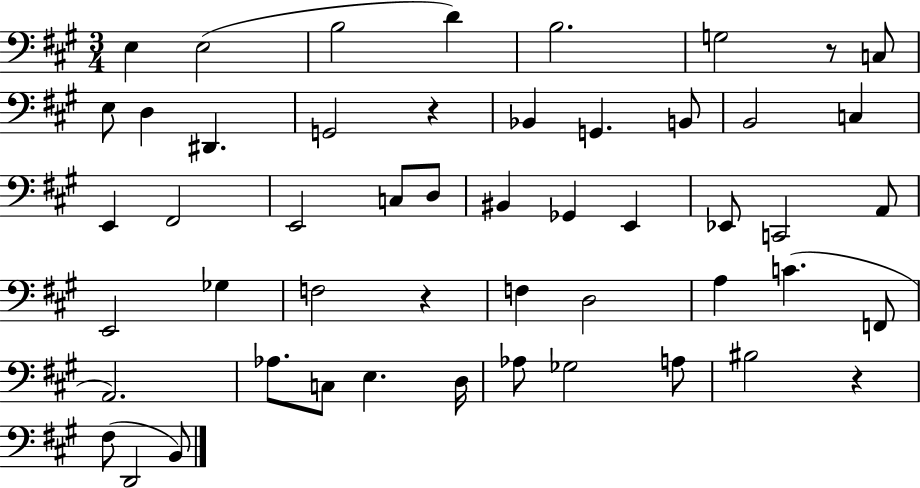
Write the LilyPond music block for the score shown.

{
  \clef bass
  \numericTimeSignature
  \time 3/4
  \key a \major
  e4 e2( | b2 d'4) | b2. | g2 r8 c8 | \break e8 d4 dis,4. | g,2 r4 | bes,4 g,4. b,8 | b,2 c4 | \break e,4 fis,2 | e,2 c8 d8 | bis,4 ges,4 e,4 | ees,8 c,2 a,8 | \break e,2 ges4 | f2 r4 | f4 d2 | a4 c'4.( f,8 | \break a,2.) | aes8. c8 e4. d16 | aes8 ges2 a8 | bis2 r4 | \break fis8( d,2 b,8) | \bar "|."
}